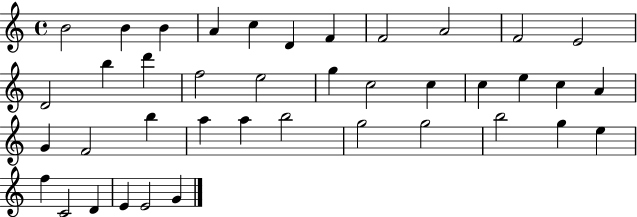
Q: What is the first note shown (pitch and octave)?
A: B4